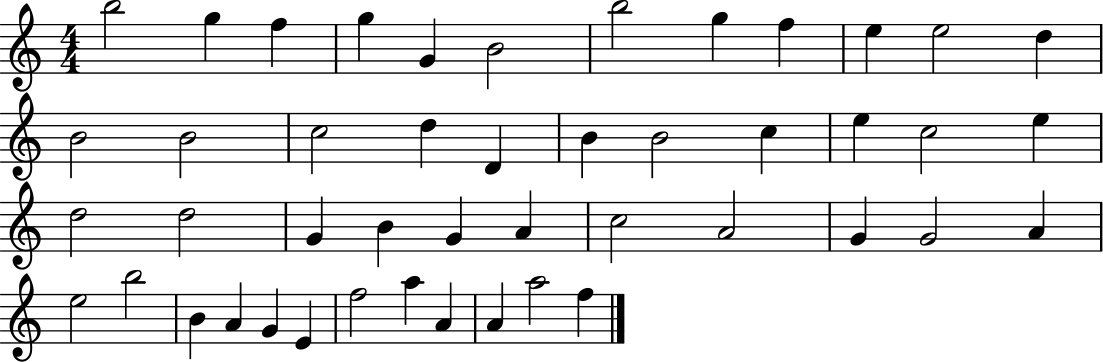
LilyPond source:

{
  \clef treble
  \numericTimeSignature
  \time 4/4
  \key c \major
  b''2 g''4 f''4 | g''4 g'4 b'2 | b''2 g''4 f''4 | e''4 e''2 d''4 | \break b'2 b'2 | c''2 d''4 d'4 | b'4 b'2 c''4 | e''4 c''2 e''4 | \break d''2 d''2 | g'4 b'4 g'4 a'4 | c''2 a'2 | g'4 g'2 a'4 | \break e''2 b''2 | b'4 a'4 g'4 e'4 | f''2 a''4 a'4 | a'4 a''2 f''4 | \break \bar "|."
}